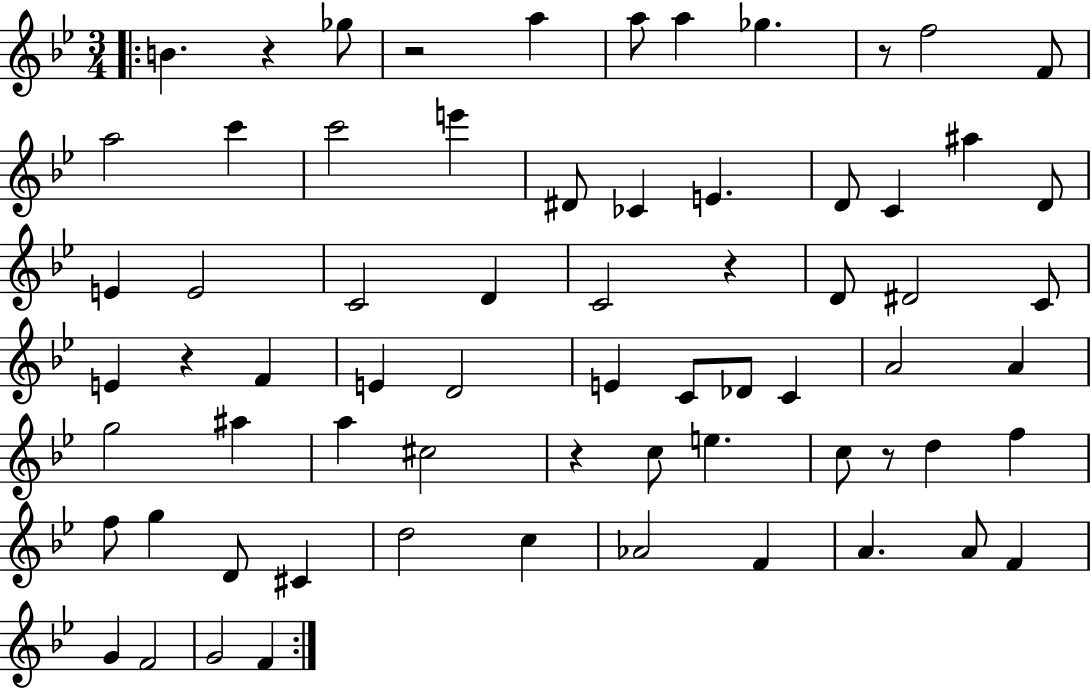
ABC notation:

X:1
T:
M:3/4
L:1/8
K:Bb
|: =B3 z2 _g | z4 a2 | a a2 _g3 | z f4 F |
a4 c'2 | c'4 =e'2 | ^D _C2 =E3 | D C2 ^a2 D |
=E2 =E4 | C4 D2 | C4 z2 | D ^D4 C |
=E2 z2 F2 | =E2 D4 | =E2 C _D C2 | A4 A2 |
g4 ^a2 | a2 ^c4 | z2 c =e3 | c z d2 f2 |
f g2 D ^C2 | d4 c2 | _A4 F2 | A3 A F2 |
G2 F4 | G4 F2 :|